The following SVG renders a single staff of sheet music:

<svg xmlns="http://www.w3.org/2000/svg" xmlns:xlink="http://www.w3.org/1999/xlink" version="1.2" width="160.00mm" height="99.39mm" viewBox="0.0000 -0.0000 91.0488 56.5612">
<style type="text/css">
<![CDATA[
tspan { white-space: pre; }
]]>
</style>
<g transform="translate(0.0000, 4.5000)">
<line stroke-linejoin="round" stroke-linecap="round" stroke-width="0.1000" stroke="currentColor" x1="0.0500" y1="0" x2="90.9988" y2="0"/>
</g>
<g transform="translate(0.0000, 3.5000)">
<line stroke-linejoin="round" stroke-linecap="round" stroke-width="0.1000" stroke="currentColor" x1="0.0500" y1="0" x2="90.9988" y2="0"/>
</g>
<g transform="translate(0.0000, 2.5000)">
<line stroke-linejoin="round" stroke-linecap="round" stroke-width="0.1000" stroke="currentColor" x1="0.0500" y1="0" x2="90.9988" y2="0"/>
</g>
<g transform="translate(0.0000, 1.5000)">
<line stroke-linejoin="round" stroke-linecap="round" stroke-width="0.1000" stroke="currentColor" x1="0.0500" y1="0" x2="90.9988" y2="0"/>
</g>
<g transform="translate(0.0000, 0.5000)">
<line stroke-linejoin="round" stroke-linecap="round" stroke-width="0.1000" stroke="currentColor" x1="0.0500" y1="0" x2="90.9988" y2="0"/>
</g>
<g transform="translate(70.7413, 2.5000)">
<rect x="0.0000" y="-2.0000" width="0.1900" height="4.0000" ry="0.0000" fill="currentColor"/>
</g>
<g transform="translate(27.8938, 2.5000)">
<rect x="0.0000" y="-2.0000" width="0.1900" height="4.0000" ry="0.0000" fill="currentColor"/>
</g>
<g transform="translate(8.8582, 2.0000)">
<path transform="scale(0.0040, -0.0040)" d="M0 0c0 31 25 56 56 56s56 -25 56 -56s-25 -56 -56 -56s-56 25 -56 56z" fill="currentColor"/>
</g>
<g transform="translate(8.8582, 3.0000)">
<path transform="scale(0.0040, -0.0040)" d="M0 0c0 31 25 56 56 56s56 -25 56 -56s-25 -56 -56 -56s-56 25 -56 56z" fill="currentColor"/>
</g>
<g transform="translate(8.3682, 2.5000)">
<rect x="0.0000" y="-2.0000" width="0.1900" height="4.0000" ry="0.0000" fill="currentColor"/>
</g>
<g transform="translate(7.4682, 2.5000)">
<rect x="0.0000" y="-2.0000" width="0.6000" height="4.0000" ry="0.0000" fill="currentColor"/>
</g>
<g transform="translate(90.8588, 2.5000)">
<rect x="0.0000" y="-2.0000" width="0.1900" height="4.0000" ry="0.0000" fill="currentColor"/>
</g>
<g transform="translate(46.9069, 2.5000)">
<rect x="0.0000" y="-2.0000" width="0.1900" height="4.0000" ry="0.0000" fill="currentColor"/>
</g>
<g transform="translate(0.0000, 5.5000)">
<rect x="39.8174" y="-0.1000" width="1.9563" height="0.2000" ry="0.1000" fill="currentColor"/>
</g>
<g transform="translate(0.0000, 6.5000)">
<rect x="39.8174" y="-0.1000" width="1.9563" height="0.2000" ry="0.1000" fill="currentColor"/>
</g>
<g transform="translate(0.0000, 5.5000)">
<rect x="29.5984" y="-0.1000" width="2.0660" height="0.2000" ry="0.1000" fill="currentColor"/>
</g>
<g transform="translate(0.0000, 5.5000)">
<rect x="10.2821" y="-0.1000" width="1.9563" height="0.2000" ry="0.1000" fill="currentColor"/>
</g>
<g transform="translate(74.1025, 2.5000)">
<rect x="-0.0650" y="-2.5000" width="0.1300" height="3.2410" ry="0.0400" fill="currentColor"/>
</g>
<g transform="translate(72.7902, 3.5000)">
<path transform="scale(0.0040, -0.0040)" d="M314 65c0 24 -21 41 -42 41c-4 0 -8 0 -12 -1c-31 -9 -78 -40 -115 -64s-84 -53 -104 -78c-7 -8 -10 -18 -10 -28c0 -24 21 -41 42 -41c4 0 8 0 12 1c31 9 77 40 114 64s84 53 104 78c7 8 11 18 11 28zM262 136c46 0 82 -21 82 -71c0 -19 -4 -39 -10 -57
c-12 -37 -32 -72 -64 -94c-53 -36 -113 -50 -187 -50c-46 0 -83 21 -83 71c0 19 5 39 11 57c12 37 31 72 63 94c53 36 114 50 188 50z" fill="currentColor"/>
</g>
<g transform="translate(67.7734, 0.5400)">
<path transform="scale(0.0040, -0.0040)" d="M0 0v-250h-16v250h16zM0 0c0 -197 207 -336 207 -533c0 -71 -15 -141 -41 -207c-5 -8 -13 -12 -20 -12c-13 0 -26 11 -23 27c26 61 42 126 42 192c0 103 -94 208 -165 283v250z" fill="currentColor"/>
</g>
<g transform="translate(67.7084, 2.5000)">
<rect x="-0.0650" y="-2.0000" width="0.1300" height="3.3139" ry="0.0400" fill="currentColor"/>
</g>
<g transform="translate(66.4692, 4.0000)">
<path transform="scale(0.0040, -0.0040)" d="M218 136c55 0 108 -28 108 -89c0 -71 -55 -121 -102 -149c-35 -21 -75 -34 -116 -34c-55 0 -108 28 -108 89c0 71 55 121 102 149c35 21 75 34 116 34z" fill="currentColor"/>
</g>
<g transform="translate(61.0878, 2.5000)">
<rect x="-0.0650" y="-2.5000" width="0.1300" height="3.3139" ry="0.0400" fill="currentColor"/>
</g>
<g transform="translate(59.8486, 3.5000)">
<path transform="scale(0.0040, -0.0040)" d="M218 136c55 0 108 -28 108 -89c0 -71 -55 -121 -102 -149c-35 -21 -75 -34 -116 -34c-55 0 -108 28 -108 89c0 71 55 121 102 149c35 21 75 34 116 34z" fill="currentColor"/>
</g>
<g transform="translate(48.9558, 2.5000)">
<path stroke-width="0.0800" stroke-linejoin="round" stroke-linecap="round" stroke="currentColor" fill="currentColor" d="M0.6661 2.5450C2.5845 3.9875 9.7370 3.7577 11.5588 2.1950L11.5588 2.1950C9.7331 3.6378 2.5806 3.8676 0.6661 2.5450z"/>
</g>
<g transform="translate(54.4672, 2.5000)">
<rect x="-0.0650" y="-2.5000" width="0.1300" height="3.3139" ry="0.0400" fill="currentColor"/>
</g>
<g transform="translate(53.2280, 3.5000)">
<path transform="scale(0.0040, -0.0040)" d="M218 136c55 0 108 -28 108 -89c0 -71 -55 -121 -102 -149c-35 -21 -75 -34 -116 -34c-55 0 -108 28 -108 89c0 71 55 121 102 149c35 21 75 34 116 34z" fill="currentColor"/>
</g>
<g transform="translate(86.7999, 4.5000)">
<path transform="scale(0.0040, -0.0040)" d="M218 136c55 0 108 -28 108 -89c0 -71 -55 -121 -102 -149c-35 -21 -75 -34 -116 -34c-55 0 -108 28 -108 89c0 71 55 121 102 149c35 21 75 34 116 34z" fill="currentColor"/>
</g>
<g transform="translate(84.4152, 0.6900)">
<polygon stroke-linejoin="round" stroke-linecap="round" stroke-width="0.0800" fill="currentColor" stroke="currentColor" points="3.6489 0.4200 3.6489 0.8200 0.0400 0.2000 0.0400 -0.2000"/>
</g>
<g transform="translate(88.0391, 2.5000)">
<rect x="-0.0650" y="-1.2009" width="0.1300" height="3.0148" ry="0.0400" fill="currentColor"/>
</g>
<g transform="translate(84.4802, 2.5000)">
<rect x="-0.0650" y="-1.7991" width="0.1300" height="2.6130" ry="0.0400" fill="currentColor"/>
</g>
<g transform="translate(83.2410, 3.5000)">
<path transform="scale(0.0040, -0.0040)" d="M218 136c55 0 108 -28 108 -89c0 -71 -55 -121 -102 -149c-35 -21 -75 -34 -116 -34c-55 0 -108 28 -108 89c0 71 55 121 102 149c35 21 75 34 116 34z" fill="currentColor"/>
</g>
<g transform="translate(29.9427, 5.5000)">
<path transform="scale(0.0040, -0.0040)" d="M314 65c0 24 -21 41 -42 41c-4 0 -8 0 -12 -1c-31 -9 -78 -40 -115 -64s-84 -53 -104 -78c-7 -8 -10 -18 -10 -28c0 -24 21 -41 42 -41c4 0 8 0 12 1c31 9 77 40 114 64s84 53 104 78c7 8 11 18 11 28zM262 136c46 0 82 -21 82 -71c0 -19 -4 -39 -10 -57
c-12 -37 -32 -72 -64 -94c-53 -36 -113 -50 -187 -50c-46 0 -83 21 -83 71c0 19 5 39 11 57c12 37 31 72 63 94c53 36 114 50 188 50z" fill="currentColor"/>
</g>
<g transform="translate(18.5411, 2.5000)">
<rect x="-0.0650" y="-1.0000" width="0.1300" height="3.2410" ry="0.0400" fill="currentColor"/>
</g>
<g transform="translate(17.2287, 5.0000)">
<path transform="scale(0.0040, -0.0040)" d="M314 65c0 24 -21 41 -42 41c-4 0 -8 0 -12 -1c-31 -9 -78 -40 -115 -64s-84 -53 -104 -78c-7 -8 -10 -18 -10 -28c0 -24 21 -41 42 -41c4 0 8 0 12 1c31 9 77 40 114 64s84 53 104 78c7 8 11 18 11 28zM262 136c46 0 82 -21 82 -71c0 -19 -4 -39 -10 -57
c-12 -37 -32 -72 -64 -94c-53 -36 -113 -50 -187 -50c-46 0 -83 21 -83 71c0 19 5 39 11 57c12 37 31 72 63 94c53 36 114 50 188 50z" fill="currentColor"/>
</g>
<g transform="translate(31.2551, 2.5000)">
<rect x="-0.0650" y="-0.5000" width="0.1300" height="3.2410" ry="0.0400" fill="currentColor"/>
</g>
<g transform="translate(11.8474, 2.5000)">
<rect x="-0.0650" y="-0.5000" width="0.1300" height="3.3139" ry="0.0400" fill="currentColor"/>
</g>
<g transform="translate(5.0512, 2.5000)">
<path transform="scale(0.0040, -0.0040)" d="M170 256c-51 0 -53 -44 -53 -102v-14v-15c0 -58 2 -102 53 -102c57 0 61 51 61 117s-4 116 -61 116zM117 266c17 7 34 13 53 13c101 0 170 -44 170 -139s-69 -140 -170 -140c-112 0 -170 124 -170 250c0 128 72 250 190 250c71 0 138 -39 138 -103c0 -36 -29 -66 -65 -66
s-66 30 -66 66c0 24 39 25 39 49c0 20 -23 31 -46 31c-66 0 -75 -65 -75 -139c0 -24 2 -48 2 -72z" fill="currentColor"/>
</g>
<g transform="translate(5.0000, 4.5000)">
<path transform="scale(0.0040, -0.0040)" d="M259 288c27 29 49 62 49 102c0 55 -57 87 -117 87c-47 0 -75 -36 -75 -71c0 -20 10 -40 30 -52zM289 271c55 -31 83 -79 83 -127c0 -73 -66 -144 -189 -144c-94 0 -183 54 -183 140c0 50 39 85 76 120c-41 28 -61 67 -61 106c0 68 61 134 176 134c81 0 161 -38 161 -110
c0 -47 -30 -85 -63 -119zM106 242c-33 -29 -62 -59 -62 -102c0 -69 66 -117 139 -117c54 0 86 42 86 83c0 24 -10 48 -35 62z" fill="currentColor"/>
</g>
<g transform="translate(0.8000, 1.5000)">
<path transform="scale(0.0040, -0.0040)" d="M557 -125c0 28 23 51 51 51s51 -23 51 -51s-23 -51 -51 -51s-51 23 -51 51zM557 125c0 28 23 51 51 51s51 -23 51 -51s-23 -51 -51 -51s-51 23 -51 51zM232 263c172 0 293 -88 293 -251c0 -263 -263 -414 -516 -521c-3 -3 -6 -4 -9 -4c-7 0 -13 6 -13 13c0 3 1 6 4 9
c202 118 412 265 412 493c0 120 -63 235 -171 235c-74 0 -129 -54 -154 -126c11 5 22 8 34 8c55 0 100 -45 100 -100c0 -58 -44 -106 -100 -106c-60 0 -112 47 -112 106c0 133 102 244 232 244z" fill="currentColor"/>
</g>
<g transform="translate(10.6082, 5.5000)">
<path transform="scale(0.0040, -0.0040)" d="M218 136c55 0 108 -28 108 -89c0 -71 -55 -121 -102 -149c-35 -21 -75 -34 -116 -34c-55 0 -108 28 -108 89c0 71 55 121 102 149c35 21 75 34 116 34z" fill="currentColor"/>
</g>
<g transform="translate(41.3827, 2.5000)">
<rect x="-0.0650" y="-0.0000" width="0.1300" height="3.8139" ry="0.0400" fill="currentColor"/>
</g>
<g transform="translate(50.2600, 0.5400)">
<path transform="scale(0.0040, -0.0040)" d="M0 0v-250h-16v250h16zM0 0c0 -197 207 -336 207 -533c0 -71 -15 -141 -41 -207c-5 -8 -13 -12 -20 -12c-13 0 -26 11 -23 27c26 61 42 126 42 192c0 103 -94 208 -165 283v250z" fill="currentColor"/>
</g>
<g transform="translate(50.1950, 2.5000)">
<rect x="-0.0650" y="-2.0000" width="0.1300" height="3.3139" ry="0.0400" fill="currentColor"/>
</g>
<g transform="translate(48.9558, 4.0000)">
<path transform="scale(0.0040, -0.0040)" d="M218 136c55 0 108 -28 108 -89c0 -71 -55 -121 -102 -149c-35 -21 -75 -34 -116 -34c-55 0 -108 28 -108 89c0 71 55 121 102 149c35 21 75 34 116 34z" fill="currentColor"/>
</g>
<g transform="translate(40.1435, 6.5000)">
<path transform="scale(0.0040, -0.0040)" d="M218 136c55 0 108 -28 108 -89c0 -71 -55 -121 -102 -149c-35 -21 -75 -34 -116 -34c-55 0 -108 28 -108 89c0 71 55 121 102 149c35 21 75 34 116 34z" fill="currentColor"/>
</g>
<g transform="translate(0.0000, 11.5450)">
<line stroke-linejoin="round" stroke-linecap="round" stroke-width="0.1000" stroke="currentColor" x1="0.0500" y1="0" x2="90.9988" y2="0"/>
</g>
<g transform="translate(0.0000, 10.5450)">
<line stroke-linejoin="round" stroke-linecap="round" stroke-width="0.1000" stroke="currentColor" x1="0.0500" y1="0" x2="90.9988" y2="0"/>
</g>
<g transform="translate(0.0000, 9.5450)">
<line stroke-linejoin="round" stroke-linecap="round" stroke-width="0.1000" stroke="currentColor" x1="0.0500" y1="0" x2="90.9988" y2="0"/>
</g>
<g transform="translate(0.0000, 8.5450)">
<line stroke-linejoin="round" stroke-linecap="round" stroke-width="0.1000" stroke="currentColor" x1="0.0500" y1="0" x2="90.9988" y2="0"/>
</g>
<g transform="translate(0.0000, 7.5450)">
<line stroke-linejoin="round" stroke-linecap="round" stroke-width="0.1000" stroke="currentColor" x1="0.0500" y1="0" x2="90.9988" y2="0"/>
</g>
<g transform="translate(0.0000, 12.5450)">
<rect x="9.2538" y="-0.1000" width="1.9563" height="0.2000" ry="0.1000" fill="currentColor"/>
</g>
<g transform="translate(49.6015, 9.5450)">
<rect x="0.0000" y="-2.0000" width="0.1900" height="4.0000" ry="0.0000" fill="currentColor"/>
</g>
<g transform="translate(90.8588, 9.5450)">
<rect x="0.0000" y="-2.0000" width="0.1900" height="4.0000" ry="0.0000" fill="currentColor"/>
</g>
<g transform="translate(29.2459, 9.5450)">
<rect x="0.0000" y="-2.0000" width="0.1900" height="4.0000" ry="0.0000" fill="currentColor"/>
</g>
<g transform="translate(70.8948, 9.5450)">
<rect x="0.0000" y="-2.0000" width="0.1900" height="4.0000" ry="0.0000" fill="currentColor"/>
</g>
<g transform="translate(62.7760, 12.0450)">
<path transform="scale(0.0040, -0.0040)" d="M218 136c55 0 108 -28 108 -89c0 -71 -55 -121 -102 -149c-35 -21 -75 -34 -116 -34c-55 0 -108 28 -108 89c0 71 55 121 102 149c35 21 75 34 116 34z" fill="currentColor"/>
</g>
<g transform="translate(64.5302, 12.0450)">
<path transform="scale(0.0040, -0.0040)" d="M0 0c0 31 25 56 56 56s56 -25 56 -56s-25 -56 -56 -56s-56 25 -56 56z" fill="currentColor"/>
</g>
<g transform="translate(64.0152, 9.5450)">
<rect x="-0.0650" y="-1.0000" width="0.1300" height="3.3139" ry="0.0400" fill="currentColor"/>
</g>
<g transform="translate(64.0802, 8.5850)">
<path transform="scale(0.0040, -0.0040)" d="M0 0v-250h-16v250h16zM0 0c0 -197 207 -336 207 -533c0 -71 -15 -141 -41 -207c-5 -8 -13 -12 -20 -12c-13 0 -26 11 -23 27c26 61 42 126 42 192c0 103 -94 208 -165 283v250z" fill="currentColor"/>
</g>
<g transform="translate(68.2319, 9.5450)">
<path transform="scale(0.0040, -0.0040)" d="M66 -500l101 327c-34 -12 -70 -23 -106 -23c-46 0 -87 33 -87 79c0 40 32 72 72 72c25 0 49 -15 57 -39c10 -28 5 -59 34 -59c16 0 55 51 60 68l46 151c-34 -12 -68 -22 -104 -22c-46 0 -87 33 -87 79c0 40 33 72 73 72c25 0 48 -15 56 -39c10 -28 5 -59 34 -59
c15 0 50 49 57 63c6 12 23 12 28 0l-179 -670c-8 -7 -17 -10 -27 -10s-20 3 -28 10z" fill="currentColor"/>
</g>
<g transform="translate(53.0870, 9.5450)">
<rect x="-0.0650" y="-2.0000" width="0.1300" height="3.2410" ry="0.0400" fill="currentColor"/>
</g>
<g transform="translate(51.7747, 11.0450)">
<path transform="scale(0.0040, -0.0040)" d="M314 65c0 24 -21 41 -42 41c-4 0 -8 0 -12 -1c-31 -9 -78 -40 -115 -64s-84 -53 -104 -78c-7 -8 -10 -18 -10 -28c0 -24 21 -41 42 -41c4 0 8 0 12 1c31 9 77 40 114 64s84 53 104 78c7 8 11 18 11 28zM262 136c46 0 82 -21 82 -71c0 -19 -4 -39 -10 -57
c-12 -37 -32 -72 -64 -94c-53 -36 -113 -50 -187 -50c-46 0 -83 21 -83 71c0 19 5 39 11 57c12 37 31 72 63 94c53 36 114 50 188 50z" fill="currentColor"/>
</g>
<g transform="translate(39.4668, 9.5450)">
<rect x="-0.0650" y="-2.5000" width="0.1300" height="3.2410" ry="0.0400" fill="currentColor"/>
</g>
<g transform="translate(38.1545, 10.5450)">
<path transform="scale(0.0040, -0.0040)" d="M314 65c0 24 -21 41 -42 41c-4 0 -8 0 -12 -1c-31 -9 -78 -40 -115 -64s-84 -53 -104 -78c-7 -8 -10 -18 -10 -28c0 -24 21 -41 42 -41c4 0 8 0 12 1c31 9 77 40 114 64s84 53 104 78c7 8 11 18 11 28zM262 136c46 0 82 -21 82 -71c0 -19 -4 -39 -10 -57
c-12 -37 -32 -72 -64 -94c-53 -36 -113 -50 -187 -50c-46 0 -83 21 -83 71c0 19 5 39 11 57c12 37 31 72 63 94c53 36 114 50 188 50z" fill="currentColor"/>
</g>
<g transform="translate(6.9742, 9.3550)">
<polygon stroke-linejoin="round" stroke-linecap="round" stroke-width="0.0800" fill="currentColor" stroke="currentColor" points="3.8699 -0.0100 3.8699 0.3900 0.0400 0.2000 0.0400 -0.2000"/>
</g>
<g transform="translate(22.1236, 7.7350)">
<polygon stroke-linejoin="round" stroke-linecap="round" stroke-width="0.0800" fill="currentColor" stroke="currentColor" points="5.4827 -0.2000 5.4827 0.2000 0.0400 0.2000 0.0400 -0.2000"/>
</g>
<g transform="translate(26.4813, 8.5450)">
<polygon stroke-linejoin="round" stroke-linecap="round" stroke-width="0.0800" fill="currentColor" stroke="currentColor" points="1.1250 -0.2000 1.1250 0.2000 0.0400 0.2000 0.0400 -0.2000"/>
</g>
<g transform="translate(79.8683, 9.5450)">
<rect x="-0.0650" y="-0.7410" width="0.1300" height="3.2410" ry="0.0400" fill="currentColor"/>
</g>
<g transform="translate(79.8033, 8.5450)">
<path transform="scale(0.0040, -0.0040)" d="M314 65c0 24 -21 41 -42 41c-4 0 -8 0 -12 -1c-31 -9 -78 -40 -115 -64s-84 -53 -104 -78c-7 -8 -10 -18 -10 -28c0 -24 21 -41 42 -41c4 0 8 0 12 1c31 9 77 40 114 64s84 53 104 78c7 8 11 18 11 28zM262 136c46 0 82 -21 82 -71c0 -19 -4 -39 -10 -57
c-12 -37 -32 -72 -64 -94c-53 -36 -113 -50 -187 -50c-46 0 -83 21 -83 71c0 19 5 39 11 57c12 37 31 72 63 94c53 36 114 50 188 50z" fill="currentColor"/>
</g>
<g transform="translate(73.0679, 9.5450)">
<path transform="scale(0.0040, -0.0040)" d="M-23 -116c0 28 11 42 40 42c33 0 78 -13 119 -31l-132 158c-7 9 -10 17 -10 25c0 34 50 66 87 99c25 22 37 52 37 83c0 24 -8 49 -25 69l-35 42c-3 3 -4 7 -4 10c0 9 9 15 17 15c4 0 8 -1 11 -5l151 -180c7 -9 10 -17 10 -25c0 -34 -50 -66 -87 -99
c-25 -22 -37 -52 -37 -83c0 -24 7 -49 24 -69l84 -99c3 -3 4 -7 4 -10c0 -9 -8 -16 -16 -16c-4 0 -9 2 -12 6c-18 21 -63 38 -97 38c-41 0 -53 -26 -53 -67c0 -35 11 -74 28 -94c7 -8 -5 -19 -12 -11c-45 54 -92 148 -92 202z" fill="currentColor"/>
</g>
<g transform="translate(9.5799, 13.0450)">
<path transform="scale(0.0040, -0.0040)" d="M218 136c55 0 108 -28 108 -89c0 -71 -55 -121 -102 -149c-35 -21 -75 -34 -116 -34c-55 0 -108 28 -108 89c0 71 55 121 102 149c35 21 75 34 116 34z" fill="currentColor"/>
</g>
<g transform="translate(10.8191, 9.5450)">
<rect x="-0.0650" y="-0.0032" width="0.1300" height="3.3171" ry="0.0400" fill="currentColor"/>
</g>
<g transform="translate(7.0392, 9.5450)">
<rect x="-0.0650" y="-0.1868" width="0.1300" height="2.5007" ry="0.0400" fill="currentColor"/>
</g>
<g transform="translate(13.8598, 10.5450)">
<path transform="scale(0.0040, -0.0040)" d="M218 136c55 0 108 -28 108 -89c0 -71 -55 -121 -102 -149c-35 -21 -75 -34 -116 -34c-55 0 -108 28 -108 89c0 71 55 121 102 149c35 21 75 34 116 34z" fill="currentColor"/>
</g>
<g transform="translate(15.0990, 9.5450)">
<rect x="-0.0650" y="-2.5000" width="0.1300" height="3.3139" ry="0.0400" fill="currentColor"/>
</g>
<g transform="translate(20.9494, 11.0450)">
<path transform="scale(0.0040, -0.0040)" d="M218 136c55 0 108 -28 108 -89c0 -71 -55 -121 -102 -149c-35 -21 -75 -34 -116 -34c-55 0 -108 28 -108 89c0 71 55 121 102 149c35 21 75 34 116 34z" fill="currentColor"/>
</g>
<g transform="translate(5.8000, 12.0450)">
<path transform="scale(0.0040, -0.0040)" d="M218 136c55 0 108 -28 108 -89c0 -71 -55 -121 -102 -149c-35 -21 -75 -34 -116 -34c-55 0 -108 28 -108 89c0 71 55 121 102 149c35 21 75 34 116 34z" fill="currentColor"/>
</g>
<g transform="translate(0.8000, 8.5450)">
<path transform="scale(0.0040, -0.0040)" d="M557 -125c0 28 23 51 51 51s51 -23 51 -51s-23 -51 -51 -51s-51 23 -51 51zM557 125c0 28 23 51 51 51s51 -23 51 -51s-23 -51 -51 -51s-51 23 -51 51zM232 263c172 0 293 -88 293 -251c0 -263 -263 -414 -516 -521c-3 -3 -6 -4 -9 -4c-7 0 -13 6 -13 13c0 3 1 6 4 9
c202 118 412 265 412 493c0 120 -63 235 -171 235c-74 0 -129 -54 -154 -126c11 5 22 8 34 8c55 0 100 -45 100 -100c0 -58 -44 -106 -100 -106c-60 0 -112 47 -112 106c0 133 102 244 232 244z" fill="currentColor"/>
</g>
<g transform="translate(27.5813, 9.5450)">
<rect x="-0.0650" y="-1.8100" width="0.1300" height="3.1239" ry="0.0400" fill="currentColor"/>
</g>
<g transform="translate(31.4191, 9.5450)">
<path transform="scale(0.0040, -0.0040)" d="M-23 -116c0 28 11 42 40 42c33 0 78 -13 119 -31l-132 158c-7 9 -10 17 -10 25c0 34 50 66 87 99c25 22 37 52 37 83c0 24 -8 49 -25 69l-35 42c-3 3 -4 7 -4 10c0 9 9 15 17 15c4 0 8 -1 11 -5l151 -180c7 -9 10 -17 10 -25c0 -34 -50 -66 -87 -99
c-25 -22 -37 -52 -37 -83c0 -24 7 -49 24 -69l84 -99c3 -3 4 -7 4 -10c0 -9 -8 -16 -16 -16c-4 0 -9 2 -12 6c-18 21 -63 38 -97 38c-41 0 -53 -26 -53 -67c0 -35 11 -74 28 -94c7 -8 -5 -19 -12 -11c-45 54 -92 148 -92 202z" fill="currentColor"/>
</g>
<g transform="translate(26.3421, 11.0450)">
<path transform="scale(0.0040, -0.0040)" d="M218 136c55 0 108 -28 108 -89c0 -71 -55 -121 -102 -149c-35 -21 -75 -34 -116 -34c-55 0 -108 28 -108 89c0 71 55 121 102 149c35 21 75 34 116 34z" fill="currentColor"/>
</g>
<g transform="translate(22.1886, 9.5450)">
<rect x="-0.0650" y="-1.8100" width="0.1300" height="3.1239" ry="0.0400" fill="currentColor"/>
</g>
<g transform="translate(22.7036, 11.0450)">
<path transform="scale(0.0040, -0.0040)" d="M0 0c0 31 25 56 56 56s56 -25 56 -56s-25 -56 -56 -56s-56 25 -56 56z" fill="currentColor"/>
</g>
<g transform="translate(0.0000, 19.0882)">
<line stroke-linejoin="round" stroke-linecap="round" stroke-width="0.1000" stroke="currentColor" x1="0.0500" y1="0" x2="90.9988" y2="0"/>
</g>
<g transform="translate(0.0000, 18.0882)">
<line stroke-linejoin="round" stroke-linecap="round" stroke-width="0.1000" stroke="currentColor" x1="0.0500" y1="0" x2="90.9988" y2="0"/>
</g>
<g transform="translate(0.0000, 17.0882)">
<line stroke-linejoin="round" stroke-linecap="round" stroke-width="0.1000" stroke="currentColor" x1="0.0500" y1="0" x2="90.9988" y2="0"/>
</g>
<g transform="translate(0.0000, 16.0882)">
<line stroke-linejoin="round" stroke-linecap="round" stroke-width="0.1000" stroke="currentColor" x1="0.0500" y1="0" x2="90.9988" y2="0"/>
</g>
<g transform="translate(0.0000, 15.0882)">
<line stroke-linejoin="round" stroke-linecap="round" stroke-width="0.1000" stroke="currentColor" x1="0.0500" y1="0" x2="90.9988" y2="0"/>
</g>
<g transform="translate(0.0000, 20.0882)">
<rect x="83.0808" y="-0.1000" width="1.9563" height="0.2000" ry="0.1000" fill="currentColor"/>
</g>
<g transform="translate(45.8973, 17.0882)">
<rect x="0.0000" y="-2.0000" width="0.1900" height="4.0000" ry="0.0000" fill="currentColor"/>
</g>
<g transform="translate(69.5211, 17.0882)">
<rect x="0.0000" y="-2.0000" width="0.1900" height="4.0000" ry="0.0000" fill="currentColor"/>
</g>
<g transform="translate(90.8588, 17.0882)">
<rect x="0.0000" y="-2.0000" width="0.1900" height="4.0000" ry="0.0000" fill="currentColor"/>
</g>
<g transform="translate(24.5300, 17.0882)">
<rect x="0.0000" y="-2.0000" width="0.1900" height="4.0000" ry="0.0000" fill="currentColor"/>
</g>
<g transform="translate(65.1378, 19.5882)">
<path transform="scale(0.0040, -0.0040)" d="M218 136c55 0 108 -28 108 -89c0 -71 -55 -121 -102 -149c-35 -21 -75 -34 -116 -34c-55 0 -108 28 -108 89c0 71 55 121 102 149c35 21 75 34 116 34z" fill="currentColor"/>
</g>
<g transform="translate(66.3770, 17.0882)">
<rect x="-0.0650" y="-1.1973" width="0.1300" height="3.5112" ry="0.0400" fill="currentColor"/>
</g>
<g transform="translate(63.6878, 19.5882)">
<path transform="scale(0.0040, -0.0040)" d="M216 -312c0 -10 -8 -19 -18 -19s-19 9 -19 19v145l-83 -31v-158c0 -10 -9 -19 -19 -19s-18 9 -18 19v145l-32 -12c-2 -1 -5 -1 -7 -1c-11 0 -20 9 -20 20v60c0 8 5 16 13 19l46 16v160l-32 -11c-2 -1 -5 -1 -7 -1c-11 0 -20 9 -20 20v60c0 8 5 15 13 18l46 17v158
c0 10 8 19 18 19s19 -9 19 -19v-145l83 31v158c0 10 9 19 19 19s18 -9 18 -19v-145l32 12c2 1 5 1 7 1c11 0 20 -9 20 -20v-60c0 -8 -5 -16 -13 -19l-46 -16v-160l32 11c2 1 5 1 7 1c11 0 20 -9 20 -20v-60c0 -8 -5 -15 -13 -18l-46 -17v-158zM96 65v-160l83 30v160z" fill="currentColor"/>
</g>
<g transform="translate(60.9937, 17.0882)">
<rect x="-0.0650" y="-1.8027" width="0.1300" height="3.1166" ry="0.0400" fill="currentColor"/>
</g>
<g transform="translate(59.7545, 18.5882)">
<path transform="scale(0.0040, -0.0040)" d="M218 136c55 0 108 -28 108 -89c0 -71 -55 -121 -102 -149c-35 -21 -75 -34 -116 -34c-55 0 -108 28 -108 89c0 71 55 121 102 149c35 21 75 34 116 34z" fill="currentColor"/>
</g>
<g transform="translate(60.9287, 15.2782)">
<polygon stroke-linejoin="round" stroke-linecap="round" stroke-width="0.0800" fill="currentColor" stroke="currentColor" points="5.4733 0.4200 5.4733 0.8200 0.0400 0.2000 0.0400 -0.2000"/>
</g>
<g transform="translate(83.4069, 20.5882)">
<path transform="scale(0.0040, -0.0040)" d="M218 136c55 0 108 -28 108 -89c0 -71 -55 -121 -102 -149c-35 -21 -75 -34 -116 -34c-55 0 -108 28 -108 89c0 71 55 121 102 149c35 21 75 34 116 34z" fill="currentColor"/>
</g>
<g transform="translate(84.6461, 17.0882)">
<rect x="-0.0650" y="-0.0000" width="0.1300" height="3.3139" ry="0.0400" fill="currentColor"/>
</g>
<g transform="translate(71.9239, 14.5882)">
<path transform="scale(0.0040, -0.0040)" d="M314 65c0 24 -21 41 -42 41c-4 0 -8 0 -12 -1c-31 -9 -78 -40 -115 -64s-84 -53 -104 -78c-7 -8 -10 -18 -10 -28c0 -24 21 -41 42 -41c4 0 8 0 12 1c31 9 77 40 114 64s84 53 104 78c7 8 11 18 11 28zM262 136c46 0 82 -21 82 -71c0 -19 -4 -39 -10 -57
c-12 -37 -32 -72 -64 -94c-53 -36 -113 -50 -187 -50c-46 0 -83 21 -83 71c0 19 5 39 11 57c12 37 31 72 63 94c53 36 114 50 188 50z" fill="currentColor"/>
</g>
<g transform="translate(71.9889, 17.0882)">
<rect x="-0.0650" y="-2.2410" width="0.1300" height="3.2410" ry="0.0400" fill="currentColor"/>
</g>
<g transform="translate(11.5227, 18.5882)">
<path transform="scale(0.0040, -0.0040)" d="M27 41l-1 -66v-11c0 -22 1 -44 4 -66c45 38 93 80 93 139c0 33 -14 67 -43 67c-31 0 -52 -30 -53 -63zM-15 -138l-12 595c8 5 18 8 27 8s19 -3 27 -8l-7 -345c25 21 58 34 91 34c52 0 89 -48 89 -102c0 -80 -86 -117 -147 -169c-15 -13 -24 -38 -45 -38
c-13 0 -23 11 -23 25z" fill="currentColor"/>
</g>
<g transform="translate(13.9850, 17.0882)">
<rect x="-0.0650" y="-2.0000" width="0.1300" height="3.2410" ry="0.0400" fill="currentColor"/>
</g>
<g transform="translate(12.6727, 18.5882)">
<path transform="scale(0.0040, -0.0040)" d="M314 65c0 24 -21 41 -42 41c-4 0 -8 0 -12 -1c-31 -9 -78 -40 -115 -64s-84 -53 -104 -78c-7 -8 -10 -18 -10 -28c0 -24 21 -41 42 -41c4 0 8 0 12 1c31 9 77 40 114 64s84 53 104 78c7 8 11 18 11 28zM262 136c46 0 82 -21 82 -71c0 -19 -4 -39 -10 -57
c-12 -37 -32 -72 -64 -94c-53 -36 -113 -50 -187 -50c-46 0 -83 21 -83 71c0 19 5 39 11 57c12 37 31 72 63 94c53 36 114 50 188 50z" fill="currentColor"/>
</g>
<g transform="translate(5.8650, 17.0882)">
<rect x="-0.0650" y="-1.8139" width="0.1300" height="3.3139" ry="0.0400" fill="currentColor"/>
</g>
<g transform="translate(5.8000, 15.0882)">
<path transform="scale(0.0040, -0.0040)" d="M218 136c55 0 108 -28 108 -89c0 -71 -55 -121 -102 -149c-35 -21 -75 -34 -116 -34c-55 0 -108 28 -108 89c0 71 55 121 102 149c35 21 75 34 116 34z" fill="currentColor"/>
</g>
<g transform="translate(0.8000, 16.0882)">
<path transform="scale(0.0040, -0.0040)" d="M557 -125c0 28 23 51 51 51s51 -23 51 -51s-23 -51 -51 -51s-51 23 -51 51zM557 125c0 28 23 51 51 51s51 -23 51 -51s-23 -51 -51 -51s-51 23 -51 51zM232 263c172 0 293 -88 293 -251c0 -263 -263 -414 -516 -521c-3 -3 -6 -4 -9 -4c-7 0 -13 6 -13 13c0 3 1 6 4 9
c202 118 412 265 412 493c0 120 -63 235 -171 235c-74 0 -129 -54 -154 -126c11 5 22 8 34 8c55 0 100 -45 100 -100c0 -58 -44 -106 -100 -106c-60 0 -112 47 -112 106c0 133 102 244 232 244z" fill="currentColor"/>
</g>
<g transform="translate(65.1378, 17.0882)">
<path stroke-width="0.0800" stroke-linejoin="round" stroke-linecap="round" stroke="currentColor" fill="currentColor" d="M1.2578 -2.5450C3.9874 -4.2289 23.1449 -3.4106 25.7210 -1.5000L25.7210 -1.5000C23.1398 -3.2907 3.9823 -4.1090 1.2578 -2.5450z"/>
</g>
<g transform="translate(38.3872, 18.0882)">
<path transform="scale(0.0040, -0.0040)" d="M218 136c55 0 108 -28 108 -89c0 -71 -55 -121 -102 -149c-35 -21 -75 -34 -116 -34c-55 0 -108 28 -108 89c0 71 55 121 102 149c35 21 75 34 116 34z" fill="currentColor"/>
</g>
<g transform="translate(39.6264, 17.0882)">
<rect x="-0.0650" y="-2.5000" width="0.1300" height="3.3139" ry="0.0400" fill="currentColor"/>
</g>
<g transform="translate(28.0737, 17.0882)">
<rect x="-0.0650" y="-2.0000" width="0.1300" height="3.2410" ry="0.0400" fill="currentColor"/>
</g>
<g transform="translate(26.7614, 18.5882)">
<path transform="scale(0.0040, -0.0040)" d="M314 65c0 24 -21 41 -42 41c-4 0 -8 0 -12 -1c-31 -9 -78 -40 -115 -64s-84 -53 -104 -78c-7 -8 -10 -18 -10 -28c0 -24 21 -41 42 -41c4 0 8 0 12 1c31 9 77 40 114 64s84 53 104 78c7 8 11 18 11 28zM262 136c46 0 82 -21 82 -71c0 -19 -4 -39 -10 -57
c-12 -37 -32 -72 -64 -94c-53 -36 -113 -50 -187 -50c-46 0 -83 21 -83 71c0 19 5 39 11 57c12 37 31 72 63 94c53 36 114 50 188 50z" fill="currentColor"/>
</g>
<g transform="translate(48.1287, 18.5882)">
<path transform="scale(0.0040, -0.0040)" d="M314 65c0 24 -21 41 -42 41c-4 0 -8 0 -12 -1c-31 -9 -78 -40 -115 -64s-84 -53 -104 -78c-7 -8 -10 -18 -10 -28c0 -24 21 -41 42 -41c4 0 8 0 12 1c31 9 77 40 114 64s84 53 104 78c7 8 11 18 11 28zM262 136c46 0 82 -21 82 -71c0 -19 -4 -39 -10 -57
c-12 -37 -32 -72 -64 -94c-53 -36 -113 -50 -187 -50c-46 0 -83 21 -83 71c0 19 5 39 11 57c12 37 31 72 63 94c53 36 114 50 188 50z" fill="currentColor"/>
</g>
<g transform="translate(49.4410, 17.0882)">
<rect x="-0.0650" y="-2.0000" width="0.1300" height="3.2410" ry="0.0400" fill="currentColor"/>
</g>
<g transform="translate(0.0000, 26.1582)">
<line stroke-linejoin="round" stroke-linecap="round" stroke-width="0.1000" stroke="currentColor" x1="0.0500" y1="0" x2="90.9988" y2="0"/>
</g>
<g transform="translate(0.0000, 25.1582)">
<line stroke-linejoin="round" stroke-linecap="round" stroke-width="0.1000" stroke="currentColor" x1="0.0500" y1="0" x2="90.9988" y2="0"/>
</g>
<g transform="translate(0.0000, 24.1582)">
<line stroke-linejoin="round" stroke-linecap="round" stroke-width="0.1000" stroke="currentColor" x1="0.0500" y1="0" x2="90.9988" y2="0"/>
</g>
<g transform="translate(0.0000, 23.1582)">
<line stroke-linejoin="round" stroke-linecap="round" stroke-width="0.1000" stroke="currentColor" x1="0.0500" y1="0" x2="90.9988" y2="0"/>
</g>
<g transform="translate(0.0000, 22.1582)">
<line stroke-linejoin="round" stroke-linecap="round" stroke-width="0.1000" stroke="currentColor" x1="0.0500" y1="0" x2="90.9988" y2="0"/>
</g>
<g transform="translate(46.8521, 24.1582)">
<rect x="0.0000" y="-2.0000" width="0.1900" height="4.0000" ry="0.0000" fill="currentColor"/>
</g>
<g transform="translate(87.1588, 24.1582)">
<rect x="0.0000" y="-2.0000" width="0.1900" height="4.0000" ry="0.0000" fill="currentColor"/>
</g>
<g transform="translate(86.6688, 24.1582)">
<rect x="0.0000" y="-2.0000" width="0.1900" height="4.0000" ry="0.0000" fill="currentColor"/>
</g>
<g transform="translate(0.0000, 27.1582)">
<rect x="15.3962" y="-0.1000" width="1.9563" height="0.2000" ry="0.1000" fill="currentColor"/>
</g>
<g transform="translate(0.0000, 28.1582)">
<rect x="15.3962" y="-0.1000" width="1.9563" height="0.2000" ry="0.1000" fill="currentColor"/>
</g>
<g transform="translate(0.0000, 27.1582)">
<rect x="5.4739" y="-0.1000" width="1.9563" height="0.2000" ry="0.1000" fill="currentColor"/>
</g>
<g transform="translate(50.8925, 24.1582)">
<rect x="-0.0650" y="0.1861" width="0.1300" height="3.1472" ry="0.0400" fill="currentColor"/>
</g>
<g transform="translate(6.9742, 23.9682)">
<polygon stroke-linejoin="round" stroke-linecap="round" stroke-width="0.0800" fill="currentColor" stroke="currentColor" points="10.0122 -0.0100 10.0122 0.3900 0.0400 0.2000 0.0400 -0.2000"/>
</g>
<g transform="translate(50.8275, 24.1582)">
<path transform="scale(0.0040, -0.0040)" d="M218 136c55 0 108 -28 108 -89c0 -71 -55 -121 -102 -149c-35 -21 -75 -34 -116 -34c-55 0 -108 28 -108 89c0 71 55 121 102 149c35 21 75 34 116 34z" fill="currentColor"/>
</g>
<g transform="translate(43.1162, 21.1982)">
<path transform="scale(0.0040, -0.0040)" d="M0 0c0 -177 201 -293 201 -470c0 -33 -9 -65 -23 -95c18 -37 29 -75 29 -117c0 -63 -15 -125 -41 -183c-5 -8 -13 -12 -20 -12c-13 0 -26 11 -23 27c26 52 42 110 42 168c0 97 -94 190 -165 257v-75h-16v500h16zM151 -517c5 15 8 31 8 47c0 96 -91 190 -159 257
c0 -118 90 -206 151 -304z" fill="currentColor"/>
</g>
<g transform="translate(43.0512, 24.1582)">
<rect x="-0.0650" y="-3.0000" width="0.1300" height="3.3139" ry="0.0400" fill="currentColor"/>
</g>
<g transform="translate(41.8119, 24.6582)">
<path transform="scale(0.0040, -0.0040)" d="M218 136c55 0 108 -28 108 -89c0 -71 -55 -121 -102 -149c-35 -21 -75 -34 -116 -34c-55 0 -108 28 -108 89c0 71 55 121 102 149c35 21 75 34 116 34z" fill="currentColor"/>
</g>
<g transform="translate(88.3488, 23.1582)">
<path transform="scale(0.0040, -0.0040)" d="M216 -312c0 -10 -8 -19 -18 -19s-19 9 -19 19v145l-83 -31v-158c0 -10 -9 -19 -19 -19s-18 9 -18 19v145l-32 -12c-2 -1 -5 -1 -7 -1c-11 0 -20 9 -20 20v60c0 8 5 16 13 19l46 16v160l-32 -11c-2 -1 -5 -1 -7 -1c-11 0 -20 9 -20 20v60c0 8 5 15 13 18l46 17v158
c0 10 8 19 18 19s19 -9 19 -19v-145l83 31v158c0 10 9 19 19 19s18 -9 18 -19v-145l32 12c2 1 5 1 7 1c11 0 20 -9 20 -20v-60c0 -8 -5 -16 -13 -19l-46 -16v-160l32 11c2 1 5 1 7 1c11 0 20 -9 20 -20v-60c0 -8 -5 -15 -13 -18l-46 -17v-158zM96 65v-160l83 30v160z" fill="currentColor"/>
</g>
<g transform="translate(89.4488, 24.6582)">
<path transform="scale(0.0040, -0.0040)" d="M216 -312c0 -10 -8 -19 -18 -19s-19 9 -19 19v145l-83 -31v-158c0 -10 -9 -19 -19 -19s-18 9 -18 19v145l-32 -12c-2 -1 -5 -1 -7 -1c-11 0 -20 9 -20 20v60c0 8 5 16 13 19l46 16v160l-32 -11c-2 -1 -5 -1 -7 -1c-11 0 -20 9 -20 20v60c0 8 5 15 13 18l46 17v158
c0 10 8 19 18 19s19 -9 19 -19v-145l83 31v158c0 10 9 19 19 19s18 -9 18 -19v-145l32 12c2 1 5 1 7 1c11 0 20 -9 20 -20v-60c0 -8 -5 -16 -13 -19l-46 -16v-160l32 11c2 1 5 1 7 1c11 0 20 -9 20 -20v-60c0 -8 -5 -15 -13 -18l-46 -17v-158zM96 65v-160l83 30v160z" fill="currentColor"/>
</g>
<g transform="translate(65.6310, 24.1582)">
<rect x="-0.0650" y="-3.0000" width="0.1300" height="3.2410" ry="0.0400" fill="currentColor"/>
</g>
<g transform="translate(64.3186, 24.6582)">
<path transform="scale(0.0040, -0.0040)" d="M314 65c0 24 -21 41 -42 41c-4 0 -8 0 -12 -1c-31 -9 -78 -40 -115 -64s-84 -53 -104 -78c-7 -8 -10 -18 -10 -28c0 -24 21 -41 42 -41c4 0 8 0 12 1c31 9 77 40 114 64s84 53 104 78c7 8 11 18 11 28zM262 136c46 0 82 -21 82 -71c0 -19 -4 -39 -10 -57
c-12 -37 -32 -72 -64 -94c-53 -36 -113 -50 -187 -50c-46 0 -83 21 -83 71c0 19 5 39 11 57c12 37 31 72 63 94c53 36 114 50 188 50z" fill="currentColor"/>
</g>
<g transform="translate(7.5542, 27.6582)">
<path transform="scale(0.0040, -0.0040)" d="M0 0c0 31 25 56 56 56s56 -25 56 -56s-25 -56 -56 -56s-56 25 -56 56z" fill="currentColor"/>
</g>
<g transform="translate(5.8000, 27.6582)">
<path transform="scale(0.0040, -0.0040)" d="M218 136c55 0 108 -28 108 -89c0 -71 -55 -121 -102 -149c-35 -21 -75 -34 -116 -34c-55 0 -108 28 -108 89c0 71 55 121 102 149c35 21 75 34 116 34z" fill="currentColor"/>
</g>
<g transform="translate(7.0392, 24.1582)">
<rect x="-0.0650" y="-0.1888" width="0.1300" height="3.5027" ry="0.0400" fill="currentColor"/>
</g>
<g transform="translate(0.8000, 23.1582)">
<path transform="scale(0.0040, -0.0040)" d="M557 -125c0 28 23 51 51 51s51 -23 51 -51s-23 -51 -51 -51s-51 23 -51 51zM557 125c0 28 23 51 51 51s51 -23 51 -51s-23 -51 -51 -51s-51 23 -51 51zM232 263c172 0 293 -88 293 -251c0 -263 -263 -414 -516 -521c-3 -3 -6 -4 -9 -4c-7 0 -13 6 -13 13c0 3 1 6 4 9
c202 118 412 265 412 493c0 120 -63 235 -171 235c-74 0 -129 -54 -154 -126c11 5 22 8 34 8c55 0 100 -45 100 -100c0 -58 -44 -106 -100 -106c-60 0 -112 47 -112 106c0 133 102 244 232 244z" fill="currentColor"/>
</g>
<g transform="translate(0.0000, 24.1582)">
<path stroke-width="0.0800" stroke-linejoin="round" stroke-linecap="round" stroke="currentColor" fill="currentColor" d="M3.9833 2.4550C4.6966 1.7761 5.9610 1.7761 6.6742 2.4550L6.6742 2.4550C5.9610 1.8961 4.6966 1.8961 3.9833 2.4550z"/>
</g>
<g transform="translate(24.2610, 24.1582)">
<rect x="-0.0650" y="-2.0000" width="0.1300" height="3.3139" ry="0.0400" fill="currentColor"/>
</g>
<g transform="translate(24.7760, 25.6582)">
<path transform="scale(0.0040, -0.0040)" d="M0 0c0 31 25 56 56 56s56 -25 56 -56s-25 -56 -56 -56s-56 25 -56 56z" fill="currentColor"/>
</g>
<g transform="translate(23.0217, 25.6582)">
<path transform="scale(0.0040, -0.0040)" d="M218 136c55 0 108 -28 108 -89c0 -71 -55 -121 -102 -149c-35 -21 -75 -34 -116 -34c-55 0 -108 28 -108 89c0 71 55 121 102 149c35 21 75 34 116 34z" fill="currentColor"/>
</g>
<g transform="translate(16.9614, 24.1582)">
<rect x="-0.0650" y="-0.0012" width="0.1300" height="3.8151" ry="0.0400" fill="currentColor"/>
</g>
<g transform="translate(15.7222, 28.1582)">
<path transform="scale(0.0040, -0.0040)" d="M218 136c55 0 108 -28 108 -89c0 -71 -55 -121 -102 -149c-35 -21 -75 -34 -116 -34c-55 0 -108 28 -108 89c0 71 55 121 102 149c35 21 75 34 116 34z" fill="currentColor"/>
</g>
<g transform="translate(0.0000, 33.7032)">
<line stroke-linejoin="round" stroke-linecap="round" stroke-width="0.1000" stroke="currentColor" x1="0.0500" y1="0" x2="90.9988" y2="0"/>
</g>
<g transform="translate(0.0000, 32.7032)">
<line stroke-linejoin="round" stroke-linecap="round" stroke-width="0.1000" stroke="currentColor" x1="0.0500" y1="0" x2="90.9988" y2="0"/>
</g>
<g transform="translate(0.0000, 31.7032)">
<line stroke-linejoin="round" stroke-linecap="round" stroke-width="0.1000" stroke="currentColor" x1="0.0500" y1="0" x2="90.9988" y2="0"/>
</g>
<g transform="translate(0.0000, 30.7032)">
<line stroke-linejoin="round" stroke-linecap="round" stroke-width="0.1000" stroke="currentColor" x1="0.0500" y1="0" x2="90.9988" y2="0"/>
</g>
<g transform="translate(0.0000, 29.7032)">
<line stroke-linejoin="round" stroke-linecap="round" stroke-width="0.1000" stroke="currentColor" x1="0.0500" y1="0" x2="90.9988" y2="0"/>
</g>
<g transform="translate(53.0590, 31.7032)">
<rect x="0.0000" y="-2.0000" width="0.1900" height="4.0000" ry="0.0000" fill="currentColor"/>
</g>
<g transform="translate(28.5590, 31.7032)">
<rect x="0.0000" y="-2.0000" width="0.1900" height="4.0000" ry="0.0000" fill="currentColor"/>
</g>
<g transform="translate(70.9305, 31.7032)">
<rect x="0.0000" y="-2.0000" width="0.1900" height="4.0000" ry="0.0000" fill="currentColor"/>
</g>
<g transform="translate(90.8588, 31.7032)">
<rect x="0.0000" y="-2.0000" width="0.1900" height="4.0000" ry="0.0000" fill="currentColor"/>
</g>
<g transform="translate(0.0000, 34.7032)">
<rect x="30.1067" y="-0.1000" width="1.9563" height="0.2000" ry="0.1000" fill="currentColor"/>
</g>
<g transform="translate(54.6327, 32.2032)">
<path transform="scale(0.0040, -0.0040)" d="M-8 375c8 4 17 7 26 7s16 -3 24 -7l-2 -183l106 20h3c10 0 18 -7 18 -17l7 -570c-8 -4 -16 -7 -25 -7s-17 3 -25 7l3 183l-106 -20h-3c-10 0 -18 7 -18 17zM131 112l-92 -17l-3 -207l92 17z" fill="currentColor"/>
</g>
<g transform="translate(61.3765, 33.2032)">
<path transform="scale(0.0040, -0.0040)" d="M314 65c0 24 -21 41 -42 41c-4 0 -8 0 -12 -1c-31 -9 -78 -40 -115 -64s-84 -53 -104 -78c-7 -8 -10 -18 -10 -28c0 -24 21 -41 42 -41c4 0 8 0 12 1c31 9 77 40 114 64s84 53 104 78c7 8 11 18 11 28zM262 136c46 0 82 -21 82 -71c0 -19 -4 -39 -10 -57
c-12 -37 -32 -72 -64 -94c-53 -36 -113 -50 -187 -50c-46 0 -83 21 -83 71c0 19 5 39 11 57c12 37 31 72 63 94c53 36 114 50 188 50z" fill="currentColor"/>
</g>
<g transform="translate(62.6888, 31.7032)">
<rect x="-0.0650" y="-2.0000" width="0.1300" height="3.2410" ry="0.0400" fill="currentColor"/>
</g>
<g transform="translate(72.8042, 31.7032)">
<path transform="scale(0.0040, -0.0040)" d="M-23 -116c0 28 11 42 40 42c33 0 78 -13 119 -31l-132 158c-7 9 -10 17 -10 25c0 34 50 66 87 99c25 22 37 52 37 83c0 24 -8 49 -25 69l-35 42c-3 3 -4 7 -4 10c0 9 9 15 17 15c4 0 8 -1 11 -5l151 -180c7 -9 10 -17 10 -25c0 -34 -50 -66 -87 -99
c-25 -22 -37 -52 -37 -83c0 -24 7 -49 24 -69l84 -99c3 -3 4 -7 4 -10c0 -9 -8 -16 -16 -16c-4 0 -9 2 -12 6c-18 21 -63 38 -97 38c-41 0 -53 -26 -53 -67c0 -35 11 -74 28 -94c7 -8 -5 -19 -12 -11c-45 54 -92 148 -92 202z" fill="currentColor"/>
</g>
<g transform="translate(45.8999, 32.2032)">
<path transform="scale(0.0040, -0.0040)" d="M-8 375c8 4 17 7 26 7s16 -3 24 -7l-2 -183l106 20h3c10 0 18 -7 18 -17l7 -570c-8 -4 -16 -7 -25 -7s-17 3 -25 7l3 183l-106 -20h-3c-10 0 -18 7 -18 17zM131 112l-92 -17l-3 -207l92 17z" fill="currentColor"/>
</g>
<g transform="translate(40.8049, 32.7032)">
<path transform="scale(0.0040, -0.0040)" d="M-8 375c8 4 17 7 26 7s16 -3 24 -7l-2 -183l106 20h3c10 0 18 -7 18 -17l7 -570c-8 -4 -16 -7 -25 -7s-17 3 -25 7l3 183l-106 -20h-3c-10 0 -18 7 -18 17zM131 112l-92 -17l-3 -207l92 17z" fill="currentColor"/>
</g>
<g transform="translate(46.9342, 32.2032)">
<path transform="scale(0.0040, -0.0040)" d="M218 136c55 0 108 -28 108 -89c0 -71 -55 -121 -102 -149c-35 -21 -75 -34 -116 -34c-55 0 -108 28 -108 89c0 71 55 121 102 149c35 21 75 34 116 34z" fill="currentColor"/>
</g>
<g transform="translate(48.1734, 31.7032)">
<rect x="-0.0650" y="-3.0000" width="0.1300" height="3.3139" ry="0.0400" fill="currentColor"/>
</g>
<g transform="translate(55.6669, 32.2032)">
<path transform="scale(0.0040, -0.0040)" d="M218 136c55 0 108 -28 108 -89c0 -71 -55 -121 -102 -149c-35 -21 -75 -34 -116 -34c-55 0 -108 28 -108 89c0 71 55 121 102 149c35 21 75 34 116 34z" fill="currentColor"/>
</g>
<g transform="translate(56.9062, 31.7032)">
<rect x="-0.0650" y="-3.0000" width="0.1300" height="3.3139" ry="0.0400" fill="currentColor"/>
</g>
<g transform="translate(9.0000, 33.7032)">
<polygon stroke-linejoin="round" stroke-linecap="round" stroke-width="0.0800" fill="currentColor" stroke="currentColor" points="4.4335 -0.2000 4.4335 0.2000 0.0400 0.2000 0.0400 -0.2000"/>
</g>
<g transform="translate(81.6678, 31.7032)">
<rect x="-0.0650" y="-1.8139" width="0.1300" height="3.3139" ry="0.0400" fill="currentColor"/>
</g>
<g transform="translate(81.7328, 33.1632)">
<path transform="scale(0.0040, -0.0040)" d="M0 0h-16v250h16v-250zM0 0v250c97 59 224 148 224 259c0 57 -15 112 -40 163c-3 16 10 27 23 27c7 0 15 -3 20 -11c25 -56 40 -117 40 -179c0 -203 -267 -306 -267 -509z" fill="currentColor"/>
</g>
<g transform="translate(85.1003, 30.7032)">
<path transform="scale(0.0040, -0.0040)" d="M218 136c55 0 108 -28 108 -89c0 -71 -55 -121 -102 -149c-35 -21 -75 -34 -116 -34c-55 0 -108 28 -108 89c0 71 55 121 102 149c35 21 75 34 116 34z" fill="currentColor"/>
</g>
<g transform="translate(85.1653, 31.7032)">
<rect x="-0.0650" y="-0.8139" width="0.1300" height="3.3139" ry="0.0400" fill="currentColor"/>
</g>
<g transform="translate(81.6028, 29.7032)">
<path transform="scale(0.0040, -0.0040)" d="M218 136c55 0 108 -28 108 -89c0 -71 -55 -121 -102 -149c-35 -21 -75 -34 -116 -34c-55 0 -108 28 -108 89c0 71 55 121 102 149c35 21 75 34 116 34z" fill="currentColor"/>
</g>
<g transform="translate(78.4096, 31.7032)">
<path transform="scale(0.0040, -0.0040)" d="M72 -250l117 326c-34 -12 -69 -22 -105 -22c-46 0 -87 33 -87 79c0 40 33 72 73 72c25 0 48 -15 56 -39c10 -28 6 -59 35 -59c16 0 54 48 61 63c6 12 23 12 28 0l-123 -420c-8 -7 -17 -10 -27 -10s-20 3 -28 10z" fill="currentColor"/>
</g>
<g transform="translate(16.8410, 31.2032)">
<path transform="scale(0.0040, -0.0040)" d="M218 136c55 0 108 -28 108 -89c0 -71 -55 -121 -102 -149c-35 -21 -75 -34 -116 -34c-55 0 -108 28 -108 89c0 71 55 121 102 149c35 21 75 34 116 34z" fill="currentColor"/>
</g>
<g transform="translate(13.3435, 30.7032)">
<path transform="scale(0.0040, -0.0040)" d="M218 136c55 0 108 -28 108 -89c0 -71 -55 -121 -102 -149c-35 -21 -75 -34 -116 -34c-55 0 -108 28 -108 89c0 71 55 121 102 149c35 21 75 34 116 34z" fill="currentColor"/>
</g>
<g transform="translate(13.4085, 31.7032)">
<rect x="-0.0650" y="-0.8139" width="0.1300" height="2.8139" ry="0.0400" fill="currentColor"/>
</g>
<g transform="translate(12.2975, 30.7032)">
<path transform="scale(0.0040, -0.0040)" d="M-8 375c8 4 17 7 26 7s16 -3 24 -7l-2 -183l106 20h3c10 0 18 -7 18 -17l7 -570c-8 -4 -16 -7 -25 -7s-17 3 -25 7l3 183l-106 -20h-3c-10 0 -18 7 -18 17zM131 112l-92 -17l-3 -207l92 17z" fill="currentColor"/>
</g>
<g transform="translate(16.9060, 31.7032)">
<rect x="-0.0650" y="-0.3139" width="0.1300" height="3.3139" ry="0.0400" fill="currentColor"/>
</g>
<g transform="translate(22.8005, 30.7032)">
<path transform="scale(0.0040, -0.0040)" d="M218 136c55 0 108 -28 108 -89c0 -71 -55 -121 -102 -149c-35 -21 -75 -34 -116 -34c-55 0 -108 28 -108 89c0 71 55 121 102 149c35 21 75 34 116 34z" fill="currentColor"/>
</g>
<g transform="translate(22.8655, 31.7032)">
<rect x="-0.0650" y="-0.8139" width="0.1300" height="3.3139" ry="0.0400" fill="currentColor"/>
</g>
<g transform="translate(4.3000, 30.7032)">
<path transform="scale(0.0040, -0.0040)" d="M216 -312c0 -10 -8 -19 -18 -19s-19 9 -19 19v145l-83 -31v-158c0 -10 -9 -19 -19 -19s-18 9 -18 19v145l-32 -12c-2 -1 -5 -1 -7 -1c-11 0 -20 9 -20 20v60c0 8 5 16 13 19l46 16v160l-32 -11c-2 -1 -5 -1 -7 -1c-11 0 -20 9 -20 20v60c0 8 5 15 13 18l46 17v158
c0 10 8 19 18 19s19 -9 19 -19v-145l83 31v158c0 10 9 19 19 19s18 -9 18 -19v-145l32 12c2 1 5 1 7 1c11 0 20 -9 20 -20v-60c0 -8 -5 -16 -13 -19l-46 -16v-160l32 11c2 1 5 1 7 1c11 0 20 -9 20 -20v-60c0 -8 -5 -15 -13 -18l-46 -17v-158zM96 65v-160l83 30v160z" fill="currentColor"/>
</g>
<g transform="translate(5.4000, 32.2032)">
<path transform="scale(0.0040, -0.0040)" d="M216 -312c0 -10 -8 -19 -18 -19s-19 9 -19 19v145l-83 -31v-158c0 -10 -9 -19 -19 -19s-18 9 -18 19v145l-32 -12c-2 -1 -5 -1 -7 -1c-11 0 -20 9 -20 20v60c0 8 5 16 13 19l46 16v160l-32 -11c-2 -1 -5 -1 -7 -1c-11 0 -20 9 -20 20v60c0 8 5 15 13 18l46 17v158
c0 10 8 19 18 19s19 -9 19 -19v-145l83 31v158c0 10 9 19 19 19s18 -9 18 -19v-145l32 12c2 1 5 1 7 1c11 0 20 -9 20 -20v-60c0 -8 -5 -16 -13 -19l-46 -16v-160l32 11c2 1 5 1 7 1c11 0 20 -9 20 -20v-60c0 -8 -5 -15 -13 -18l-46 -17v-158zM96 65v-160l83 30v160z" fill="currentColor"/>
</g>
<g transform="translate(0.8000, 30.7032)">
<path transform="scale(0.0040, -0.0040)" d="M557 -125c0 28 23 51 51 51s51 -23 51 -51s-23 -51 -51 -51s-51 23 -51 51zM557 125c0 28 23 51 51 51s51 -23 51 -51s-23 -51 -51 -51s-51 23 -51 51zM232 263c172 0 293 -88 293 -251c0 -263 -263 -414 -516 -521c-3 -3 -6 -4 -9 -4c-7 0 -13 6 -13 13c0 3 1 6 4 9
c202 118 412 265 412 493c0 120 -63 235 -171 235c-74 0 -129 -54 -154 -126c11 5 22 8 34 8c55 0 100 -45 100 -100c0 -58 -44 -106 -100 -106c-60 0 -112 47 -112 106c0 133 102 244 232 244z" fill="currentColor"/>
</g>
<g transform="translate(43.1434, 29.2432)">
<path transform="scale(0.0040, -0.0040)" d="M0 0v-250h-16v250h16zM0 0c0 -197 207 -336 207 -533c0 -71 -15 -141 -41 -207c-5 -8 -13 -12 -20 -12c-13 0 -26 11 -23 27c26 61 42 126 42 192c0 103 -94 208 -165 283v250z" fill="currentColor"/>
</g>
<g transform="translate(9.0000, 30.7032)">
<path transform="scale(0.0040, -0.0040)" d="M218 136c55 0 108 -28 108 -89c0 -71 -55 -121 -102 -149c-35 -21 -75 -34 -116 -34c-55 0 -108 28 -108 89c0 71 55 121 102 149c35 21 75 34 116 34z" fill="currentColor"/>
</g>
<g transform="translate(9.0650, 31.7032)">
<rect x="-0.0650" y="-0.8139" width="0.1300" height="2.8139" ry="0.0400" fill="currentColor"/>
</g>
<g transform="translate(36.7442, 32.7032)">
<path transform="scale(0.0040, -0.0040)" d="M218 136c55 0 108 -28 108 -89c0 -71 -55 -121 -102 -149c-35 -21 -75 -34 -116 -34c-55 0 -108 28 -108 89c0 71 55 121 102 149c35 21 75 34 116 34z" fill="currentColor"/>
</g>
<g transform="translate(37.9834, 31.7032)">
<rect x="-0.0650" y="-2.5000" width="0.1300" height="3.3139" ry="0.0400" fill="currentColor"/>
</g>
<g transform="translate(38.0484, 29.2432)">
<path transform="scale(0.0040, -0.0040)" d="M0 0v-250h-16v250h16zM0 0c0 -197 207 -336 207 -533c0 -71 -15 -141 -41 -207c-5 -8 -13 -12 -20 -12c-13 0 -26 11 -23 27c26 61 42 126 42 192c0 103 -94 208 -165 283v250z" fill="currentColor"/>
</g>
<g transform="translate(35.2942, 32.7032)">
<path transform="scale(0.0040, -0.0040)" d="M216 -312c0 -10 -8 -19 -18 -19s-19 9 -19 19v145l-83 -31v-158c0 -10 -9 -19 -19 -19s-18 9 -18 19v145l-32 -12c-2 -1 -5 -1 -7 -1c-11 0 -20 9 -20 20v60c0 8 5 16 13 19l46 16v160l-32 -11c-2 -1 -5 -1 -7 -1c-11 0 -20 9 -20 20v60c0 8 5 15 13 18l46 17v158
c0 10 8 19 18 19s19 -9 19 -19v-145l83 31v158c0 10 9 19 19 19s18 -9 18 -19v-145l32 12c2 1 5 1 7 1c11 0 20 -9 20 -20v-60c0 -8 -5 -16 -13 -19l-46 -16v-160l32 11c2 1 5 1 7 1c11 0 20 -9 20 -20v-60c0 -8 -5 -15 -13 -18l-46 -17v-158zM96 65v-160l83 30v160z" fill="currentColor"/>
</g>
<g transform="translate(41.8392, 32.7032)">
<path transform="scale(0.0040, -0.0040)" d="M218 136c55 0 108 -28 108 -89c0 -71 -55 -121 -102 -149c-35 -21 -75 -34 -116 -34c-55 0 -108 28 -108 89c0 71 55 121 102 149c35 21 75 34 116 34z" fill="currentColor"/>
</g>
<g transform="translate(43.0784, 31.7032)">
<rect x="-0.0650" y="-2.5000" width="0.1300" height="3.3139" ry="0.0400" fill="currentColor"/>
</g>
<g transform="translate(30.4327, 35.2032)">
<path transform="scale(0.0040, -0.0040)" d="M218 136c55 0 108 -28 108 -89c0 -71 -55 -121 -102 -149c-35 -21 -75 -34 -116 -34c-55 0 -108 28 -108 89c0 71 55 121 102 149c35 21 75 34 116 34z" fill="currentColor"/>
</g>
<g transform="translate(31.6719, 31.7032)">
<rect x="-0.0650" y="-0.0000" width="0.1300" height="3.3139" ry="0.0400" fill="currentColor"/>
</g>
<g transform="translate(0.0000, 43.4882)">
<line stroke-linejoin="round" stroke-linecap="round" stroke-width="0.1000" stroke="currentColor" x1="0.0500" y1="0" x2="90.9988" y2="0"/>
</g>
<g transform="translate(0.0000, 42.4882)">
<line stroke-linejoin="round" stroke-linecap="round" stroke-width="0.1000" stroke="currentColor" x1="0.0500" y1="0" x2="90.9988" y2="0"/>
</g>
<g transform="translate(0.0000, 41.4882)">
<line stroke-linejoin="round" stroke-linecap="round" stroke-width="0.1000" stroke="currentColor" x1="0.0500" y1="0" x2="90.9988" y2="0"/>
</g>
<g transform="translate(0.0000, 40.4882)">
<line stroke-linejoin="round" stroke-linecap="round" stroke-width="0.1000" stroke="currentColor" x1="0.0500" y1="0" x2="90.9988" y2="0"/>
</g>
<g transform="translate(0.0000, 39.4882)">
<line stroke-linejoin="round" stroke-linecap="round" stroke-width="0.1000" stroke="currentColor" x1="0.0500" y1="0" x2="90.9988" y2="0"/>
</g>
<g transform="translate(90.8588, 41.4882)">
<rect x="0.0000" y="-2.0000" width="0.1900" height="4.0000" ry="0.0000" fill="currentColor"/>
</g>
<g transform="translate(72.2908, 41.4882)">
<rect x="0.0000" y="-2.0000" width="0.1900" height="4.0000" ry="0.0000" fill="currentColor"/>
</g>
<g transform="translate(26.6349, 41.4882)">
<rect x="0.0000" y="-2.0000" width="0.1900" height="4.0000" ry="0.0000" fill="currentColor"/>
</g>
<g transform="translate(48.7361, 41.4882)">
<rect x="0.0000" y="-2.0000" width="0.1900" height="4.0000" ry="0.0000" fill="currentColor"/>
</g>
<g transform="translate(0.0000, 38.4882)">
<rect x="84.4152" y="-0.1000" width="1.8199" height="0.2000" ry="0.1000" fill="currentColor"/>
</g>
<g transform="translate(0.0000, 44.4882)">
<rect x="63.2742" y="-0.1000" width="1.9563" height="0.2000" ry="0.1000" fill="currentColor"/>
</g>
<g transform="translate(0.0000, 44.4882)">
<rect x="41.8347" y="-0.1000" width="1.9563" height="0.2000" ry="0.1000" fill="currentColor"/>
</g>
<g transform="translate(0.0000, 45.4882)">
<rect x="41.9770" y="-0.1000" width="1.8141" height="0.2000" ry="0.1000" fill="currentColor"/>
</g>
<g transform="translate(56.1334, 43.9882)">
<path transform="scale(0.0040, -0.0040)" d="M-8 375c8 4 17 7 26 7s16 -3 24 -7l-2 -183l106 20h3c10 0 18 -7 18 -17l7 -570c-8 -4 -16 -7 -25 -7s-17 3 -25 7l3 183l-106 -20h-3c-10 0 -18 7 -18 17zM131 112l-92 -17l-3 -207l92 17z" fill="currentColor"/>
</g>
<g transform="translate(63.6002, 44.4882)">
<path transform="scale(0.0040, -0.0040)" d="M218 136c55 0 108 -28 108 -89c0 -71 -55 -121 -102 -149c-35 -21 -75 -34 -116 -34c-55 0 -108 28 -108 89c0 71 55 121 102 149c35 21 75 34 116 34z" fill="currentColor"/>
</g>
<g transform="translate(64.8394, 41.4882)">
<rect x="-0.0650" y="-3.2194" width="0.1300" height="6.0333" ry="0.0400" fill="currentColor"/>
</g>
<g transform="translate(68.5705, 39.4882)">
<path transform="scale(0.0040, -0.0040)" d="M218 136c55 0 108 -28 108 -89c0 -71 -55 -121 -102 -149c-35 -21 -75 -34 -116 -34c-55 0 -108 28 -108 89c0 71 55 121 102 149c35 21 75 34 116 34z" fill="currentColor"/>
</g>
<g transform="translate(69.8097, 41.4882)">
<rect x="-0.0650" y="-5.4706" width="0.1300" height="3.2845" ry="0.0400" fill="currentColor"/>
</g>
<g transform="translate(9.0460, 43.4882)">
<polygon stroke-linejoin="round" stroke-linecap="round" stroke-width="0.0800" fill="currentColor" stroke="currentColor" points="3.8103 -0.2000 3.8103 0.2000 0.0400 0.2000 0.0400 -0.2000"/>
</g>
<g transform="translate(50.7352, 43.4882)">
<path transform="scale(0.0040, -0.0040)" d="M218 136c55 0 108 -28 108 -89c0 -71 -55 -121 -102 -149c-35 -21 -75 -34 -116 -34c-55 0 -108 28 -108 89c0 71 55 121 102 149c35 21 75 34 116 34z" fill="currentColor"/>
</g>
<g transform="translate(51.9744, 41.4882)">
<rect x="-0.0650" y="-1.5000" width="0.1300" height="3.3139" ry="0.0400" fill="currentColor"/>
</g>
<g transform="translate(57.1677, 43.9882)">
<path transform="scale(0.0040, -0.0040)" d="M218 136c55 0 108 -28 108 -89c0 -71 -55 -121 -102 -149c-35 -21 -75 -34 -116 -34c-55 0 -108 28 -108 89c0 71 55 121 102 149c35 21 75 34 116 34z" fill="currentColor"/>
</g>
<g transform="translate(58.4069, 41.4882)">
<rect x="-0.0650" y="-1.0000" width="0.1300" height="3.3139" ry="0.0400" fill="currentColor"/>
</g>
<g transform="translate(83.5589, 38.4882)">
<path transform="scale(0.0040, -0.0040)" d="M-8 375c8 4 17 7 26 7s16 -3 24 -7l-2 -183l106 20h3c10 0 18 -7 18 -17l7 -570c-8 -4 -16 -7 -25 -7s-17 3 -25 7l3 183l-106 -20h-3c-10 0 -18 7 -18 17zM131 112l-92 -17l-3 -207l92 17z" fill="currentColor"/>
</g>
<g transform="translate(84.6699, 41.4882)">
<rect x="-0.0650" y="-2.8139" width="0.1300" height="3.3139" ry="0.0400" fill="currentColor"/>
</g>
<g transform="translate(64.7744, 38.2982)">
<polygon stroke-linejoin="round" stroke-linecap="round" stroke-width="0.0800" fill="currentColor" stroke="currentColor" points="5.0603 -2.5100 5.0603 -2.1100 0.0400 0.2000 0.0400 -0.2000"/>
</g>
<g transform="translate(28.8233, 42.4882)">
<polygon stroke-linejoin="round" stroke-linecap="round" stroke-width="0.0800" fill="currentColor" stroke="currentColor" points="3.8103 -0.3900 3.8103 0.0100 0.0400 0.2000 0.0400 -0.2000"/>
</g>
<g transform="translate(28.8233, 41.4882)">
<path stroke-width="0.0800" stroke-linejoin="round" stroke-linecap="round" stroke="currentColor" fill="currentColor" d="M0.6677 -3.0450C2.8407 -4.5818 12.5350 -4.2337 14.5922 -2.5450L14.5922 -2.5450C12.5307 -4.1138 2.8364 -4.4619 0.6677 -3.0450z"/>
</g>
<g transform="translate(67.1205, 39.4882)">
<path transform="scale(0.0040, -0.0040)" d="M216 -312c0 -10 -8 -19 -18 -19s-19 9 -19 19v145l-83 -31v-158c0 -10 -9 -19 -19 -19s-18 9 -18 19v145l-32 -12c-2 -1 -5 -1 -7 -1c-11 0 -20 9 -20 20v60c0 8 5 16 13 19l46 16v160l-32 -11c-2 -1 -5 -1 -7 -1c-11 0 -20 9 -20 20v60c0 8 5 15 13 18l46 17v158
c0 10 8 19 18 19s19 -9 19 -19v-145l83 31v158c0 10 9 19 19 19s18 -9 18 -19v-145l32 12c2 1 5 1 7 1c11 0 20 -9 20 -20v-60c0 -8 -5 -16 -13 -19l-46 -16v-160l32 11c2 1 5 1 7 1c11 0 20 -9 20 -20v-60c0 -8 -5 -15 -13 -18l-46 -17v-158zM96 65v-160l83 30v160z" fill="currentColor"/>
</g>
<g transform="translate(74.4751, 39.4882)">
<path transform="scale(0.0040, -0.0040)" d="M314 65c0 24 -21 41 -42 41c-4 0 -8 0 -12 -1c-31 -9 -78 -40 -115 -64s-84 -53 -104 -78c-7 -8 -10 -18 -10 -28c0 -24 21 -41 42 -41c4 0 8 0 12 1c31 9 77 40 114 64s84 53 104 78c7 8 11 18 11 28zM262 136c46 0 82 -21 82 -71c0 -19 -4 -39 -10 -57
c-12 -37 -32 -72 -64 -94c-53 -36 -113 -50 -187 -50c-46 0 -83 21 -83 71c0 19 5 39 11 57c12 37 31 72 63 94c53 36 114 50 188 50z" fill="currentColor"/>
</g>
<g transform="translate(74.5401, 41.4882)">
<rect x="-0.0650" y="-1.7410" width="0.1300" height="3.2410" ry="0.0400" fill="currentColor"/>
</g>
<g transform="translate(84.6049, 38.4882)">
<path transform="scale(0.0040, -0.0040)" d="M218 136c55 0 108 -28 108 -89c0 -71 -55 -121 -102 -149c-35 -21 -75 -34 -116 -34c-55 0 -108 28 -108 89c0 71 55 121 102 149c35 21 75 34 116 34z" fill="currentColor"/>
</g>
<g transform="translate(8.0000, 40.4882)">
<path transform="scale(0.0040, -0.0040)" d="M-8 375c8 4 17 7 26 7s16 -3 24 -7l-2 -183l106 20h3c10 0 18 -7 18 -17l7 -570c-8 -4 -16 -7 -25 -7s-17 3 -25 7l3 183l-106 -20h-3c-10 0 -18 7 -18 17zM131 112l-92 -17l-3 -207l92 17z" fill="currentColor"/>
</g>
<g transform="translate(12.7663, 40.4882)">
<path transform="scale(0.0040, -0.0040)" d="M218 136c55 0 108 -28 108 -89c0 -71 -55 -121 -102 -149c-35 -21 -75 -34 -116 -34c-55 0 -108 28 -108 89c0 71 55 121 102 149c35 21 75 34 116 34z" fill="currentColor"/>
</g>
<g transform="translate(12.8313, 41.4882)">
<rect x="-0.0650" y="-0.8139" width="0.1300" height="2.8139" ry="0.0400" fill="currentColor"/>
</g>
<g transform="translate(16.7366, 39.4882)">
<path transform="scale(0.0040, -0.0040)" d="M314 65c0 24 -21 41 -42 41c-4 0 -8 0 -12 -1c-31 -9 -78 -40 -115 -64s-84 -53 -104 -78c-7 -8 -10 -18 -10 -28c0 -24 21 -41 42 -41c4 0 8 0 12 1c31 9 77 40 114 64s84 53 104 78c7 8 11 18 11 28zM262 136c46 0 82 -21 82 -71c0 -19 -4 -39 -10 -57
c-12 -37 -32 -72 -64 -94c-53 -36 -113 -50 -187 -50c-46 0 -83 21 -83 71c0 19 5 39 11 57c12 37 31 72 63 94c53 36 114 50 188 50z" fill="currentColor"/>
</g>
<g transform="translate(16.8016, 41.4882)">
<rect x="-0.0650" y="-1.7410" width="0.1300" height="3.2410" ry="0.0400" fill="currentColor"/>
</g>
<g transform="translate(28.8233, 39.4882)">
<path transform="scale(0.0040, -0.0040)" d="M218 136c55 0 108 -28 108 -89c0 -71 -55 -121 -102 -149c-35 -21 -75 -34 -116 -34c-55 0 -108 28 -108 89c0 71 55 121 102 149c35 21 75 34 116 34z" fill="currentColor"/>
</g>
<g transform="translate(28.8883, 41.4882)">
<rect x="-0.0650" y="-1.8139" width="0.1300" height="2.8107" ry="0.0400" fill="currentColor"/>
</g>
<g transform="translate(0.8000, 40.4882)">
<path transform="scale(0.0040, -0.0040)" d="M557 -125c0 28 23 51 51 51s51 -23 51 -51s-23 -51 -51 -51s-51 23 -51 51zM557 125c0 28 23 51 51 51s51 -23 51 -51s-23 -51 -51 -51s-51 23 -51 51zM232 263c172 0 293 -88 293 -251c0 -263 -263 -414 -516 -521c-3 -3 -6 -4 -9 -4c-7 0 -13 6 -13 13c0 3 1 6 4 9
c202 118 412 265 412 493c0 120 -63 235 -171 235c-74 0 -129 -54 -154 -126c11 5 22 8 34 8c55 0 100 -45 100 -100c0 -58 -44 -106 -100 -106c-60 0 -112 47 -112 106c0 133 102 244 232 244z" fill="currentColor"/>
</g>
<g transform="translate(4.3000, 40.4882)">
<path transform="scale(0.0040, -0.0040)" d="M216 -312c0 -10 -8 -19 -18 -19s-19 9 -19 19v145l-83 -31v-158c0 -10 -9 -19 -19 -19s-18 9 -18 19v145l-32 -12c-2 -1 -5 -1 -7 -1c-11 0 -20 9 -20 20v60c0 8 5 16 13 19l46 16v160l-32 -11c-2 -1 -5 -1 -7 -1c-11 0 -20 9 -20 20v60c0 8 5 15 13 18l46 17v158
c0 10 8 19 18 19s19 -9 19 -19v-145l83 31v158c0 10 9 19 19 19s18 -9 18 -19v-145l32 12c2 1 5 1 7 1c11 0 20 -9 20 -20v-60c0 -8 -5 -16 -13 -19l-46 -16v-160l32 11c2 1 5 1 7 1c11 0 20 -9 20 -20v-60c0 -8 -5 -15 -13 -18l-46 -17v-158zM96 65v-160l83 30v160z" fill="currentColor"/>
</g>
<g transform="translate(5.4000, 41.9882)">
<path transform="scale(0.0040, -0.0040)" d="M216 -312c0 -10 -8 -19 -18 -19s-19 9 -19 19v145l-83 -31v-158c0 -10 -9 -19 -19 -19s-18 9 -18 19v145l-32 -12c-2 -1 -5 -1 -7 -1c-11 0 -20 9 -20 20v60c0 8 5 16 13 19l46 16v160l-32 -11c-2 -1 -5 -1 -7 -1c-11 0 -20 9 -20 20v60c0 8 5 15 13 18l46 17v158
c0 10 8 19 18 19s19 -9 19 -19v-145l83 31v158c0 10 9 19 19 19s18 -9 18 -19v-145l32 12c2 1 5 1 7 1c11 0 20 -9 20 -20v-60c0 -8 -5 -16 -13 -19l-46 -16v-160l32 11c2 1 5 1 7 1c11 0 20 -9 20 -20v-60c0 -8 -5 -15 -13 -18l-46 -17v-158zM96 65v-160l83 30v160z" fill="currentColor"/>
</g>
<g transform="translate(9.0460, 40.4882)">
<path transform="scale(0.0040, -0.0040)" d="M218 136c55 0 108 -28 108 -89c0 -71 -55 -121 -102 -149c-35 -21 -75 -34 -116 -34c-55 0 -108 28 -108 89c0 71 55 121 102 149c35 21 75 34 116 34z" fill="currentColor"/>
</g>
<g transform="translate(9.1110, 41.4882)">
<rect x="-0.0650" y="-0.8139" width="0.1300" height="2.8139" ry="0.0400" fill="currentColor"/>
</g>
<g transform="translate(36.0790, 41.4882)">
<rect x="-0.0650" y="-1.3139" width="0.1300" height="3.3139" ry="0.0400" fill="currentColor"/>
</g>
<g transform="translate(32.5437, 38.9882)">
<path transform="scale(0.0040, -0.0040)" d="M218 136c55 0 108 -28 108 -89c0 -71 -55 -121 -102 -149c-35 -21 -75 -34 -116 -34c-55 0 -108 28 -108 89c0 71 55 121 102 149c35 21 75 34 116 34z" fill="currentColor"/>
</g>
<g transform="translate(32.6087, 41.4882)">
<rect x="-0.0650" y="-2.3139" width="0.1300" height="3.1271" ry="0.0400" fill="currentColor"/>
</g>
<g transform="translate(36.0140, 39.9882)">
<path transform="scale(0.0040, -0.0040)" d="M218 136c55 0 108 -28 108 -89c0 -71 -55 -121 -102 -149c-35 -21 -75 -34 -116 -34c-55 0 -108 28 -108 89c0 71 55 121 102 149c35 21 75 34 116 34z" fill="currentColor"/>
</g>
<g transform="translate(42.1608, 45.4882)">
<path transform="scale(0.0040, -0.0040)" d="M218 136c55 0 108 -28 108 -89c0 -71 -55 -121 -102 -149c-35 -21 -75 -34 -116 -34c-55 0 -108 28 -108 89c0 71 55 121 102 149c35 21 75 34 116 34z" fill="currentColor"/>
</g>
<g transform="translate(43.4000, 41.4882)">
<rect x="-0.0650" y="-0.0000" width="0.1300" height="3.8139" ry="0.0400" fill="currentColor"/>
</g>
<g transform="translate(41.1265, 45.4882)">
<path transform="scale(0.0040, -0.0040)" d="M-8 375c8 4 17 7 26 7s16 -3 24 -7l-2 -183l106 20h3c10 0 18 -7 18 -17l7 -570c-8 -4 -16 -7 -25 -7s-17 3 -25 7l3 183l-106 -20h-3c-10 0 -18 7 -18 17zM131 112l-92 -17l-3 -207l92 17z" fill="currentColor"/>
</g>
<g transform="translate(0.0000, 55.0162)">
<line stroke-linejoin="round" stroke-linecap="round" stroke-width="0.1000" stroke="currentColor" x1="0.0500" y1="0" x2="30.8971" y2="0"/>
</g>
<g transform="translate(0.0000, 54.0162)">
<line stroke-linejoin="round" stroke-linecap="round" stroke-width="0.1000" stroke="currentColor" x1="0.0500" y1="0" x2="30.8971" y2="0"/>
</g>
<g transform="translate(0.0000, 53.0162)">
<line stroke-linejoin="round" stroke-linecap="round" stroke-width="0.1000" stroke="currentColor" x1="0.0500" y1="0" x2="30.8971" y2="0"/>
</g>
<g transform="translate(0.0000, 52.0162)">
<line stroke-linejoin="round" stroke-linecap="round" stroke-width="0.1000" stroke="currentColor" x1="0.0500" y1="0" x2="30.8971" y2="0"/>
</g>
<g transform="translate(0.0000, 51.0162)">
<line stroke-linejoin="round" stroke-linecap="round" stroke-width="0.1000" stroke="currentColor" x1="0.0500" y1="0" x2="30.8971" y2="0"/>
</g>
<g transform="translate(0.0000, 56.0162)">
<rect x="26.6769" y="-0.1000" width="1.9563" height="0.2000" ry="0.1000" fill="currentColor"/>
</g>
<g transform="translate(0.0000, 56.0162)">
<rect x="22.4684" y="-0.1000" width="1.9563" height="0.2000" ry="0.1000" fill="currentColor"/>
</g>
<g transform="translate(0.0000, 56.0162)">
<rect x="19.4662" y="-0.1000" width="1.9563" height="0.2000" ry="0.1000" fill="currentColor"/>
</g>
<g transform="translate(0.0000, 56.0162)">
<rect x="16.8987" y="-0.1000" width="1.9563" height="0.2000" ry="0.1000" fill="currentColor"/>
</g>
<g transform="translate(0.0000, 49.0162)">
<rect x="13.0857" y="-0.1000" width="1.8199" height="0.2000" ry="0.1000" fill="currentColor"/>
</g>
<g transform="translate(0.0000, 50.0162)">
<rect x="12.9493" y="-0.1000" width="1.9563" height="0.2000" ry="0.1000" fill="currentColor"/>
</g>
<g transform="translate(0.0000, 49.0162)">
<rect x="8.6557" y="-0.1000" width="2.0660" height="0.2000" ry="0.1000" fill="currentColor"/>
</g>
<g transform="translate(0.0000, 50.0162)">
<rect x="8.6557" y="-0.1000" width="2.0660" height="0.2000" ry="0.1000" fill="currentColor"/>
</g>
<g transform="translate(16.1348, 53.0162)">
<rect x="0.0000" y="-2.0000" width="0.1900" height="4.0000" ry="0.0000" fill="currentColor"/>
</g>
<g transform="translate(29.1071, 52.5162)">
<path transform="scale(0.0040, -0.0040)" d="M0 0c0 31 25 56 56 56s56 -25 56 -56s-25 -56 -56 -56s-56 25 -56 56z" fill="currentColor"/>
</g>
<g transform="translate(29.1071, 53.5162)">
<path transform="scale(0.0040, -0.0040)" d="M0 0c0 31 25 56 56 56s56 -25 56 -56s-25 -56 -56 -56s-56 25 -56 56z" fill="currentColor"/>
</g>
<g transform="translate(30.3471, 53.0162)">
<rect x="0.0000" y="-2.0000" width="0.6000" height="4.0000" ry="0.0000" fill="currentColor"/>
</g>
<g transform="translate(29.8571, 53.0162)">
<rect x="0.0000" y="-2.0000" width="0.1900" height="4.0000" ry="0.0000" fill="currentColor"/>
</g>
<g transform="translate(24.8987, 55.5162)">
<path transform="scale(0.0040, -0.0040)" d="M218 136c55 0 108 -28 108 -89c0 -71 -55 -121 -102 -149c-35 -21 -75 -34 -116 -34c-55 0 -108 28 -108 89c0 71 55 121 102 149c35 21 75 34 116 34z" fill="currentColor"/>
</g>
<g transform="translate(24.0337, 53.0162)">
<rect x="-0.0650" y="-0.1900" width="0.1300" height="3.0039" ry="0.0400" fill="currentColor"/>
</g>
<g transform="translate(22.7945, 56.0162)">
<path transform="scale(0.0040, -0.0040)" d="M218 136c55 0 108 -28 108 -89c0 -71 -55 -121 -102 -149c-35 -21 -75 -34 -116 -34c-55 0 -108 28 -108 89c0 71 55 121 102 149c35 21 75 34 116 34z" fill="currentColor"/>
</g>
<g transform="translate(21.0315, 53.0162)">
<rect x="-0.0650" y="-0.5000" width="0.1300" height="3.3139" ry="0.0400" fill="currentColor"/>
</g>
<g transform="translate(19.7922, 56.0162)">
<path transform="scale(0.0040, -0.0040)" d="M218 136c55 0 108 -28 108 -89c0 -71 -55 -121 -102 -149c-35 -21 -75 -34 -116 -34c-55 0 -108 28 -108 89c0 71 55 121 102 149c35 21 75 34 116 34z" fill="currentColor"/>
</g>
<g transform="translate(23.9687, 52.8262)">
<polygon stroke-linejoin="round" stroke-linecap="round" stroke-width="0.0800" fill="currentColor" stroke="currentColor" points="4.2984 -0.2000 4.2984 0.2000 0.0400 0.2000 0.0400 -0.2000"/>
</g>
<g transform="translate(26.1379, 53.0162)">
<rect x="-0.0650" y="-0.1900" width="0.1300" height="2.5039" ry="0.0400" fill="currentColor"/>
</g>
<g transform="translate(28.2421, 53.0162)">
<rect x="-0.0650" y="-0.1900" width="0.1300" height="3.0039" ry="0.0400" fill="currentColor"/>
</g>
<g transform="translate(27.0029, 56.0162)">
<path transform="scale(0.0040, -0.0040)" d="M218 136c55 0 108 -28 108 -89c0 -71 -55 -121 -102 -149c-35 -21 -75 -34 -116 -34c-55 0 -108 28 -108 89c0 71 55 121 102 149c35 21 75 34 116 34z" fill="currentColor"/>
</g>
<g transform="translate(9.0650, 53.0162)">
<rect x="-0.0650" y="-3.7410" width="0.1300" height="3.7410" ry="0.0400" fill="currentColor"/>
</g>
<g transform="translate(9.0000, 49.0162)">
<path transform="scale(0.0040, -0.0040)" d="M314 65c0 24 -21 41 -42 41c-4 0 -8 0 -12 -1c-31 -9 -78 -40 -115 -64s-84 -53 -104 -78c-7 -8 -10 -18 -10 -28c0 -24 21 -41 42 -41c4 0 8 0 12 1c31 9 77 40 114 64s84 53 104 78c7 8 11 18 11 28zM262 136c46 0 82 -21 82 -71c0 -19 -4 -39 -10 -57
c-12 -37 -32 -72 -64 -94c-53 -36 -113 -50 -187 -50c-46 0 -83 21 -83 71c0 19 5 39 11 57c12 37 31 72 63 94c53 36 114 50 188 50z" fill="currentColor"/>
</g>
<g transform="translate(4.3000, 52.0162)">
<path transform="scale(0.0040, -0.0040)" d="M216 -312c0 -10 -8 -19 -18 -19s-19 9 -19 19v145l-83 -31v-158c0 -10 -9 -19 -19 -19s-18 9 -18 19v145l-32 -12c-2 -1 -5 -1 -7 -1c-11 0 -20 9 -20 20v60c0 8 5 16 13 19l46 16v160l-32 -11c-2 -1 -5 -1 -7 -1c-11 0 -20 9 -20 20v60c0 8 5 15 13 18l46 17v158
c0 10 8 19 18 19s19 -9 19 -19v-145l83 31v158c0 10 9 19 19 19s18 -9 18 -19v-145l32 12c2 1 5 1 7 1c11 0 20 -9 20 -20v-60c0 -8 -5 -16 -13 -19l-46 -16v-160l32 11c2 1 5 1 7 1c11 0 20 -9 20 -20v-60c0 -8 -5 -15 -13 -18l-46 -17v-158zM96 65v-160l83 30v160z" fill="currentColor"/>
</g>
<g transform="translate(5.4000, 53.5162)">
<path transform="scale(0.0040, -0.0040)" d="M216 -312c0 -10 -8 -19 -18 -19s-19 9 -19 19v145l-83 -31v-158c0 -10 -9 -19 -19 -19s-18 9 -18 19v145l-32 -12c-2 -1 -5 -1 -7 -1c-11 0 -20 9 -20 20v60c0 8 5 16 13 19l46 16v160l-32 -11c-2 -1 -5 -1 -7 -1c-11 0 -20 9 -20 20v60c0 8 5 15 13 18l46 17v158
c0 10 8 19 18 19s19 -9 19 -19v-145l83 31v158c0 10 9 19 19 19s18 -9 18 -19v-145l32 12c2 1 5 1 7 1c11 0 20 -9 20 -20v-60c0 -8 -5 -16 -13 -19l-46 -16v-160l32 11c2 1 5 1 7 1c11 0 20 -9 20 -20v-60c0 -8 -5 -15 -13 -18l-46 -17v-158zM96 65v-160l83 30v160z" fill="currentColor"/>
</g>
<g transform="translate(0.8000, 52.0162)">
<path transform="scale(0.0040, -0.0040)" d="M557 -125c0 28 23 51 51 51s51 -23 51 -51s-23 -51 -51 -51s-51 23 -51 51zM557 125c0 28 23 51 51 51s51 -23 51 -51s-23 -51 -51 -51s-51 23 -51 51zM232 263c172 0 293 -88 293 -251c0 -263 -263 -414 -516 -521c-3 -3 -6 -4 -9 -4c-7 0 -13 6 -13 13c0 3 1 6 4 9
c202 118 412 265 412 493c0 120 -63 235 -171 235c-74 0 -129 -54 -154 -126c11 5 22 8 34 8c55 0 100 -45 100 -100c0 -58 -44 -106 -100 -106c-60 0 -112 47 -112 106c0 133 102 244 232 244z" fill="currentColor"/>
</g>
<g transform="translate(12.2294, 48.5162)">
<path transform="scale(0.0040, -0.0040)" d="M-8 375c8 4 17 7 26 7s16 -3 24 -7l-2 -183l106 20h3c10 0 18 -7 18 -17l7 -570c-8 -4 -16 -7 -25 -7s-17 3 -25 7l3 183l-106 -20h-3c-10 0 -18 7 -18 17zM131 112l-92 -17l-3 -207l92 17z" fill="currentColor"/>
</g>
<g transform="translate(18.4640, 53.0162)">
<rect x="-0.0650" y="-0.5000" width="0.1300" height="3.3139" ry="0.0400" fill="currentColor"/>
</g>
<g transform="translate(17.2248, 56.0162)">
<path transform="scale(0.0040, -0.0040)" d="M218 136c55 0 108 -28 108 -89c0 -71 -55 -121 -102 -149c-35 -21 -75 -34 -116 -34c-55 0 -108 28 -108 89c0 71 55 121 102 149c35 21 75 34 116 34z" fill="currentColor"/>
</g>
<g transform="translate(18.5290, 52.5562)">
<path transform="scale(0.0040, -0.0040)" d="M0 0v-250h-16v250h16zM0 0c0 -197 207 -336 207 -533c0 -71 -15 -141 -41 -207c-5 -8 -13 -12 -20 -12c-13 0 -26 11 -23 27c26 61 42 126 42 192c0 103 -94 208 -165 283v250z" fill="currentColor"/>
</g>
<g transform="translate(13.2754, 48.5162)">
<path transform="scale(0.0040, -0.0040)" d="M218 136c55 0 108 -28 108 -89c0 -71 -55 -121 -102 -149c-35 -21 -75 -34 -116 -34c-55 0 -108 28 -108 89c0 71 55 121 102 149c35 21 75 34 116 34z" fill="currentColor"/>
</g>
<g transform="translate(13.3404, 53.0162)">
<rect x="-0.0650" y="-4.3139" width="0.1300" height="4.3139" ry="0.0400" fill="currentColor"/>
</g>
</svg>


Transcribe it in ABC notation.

X:1
T:
M:6/8
L:1/8
K:C clef=bass
|: E,,2 F,,4 | E,,4 C,,2 | (A,, B,,2 B,,2) A,, | B,,4 B,, G,, |
F,, D,, B,,2 A,,3/2 A,,/2 | z2 B,,4 | A,,4 F,,3/2 z/2 | z2 F,4 |
A,2 _A,,4 | A,,4 B,,2 | A,,4 A,, (^F,, | B,4 D,,2 |
D,,3/2) C,, A,,3 C,/2 | D,2 C,4 ||
K:D clef=bass
F, =F, E,2 =F,2 | D,,2 ^B,, =B,, =C,2 | =C,2 A,,4 | z2 z A, F,2 |
=F, =F, A,4 | (A, B, G,2 =C,,2) | G,,2 =F,,2 E,, ^A, | A,4 =C2 |
E4 =F2 | E,, E,,2 E,, F,, E,, :|